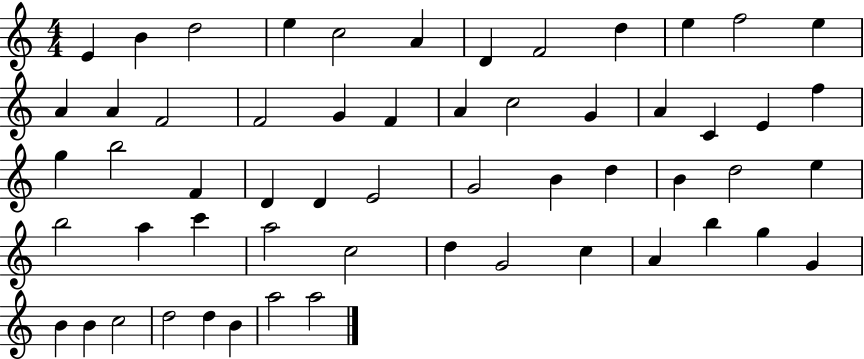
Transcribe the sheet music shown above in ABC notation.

X:1
T:
M:4/4
L:1/8
K:C
E2 B2 d4 | e2 c4 A2 | D2 F4 d2 | e2 f4 e2 |
A2 A2 F4 | F4 G2 F2 | A2 c4 G2 | A2 C2 E2 f2 |
g2 b4 F2 | D2 D2 E4 | G4 B2 d2 | B2 d4 e2 |
b4 a2 c'2 | a4 c4 | d2 G4 c2 | A2 b2 g2 G2 |
B2 B2 c4 | d4 d2 B2 | a4 a4 |]